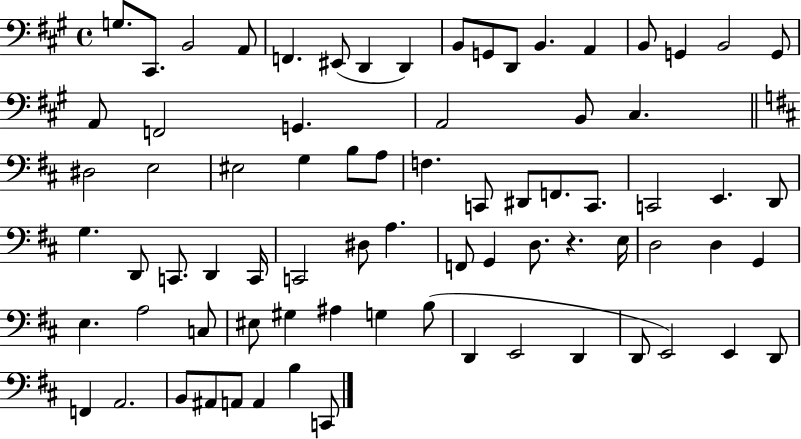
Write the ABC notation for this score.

X:1
T:
M:C
L:1/8
K:A clef=bass
=G,3/2 C,,3/2 B,,4 A,, | =F,,3 (^E,, D,,2 D,,2) | B,, =G,, D,, B,,3 A,,2 | B,, =G,,2 B,,4 =G,, |
A,, =F,,4 =G,,3 | A,,4 B,, C,3 ||
K:Bm clef=bass
^D,4 E,4 | ^E,4 G,2 B, A, | =F,3 =C,, ^D,, =F,,3/2 =C,,3/2 | =C,,4 E,,3 D,, |
G,3 D,, =C,,3/2 D,,2 =C,,/2 | =C,,4 ^D, A,3 | =F,, G,,2 D,3/2 z3 E,/2 | D,4 D,2 G,,2 |
E,3 A,4 =C, | ^E, ^G,2 ^A,2 =G,2 (B, | D,,2 E,,4 D,,2 | D,, E,,4) E,,2 D,, |
=F,,2 A,,6 | B,, ^A,, =A,, =A,,2 B,2 =C,, |]